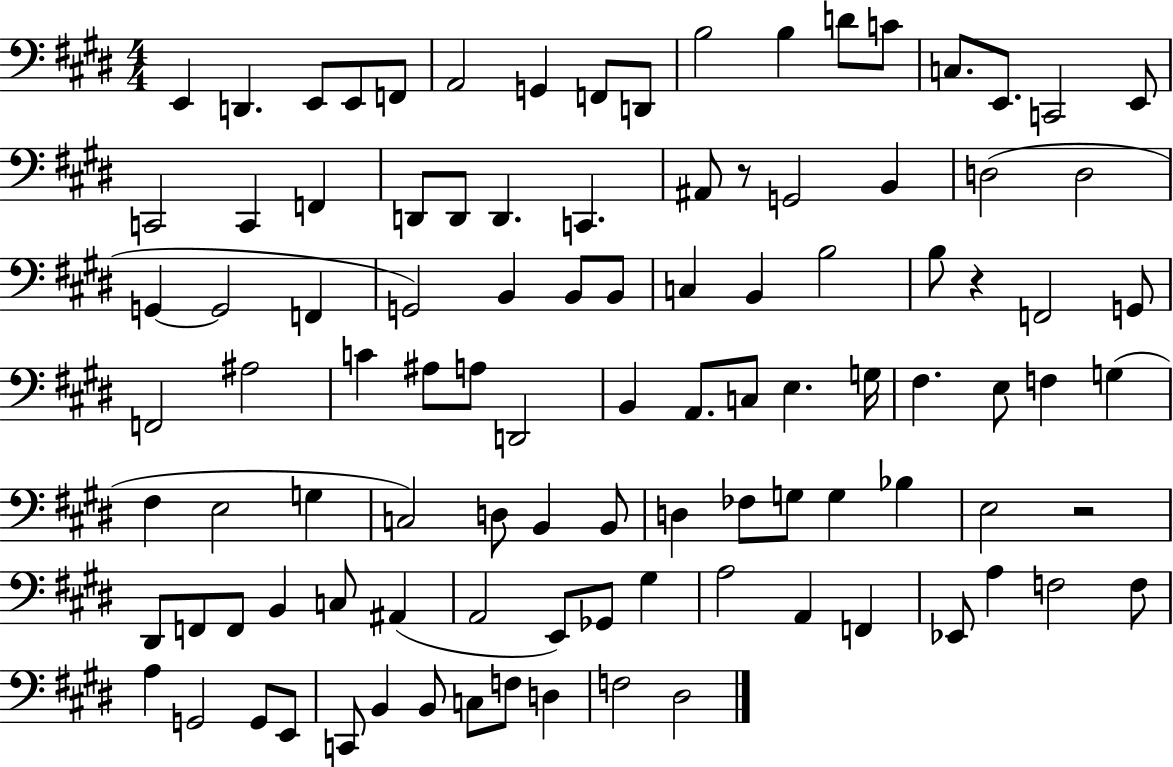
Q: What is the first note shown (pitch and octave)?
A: E2